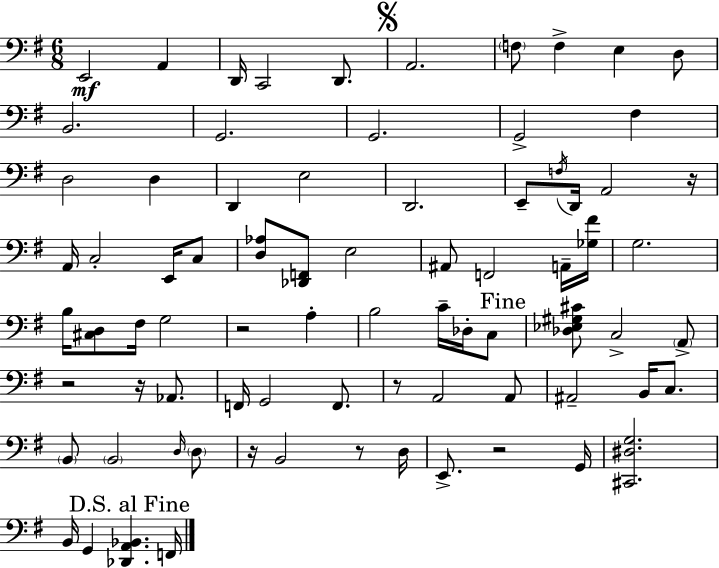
E2/h A2/q D2/s C2/h D2/e. A2/h. F3/e F3/q E3/q D3/e B2/h. G2/h. G2/h. G2/h F#3/q D3/h D3/q D2/q E3/h D2/h. E2/e {F3/s} D2/s A2/h R/s A2/s C3/h E2/s C3/e [D3,Ab3]/e [Db2,F2]/e E3/h A#2/e F2/h A2/s [Gb3,F#4]/s G3/h. B3/s [C#3,D3]/e F#3/s G3/h R/h A3/q B3/h C4/s Db3/s C3/e [Db3,Eb3,G#3,C#4]/e C3/h A2/e R/h R/s Ab2/e. F2/s G2/h F2/e. R/e A2/h A2/e A#2/h B2/s C3/e. B2/e B2/h {D3/s} D3/e R/s B2/h R/e D3/s E2/e. R/h G2/s [C#2,D#3,G3]/h. B2/s G2/q [Db2,A2,Bb2]/q. F2/s